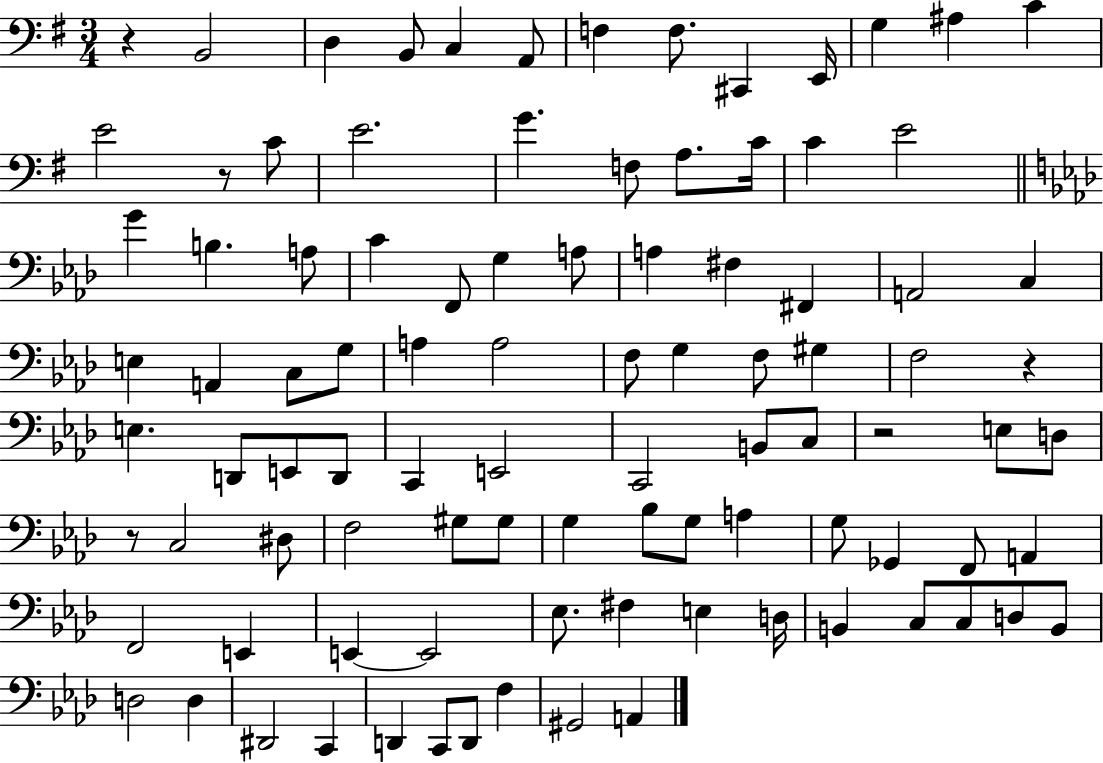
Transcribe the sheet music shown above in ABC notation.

X:1
T:
M:3/4
L:1/8
K:G clef=bass
z2 B,,4 | D,2 B,, C,2 A,, | =F,2 =F,3/2 ^C,,2 E,,/2 | G,2 ^A,2 C2 |
E4 z C | E6 | G3 =F, A,3/2 C/2 | C2 E4 ||
K:Ab clef=bass
G2 =B,3 =A, | C2 F,, G,2 =A, | =A,2 ^F,2 ^F,,2 | =A,,4 C,2 |
=E,2 =A,,2 C, G, | =A,2 =A,4 | F, G,2 F, ^G,2 | F,4 z2 |
=E,3 =D,, =E,, =D,, | C,,2 =E,,4 | C,,4 =B,, C, | z4 =E, =D, |
z C,4 ^D, | F,4 ^G, ^G, | G,2 B, G, =A,2 | G, _G,,2 F,, =A,,2 |
F,,4 =E,,2 | =E,,2- =E,,4 | E,3/2 ^F,2 =E,2 =D,/2 | =B,,2 C, C, =D, =B,, |
=D,4 =D,2 | ^D,,4 C,,2 | =D,,2 C,, =D,, F,2 | ^G,,4 =A,,2 |]